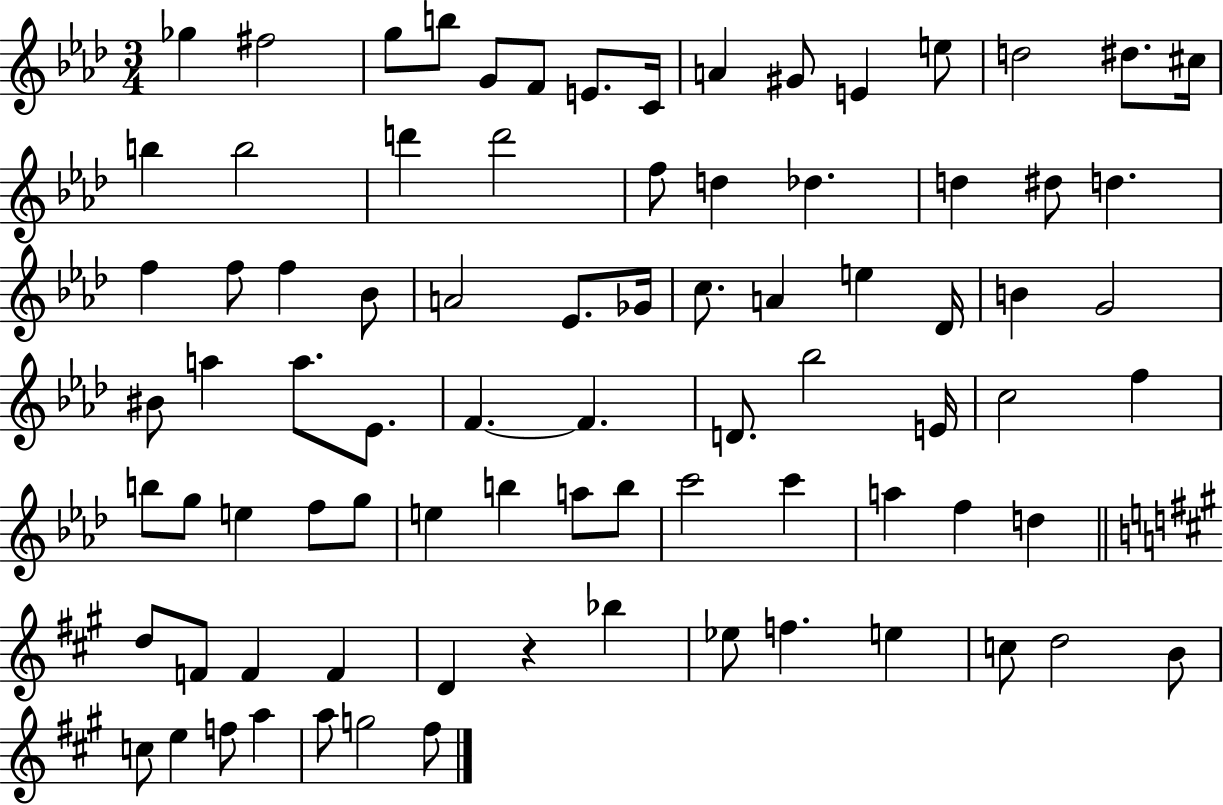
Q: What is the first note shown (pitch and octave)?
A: Gb5